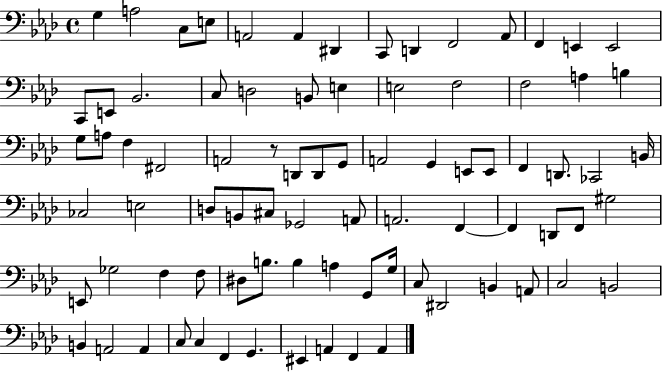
G3/q A3/h C3/e E3/e A2/h A2/q D#2/q C2/e D2/q F2/h Ab2/e F2/q E2/q E2/h C2/e E2/e Bb2/h. C3/e D3/h B2/e E3/q E3/h F3/h F3/h A3/q B3/q G3/e A3/e F3/q F#2/h A2/h R/e D2/e D2/e G2/e A2/h G2/q E2/e E2/e F2/q D2/e. Cb2/h B2/s Cb3/h E3/h D3/e B2/e C#3/e Gb2/h A2/e A2/h. F2/q F2/q D2/e F2/e G#3/h E2/e Gb3/h F3/q F3/e D#3/e B3/e. B3/q A3/q G2/e G3/s C3/e D#2/h B2/q A2/e C3/h B2/h B2/q A2/h A2/q C3/e C3/q F2/q G2/q. E#2/q A2/q F2/q A2/q